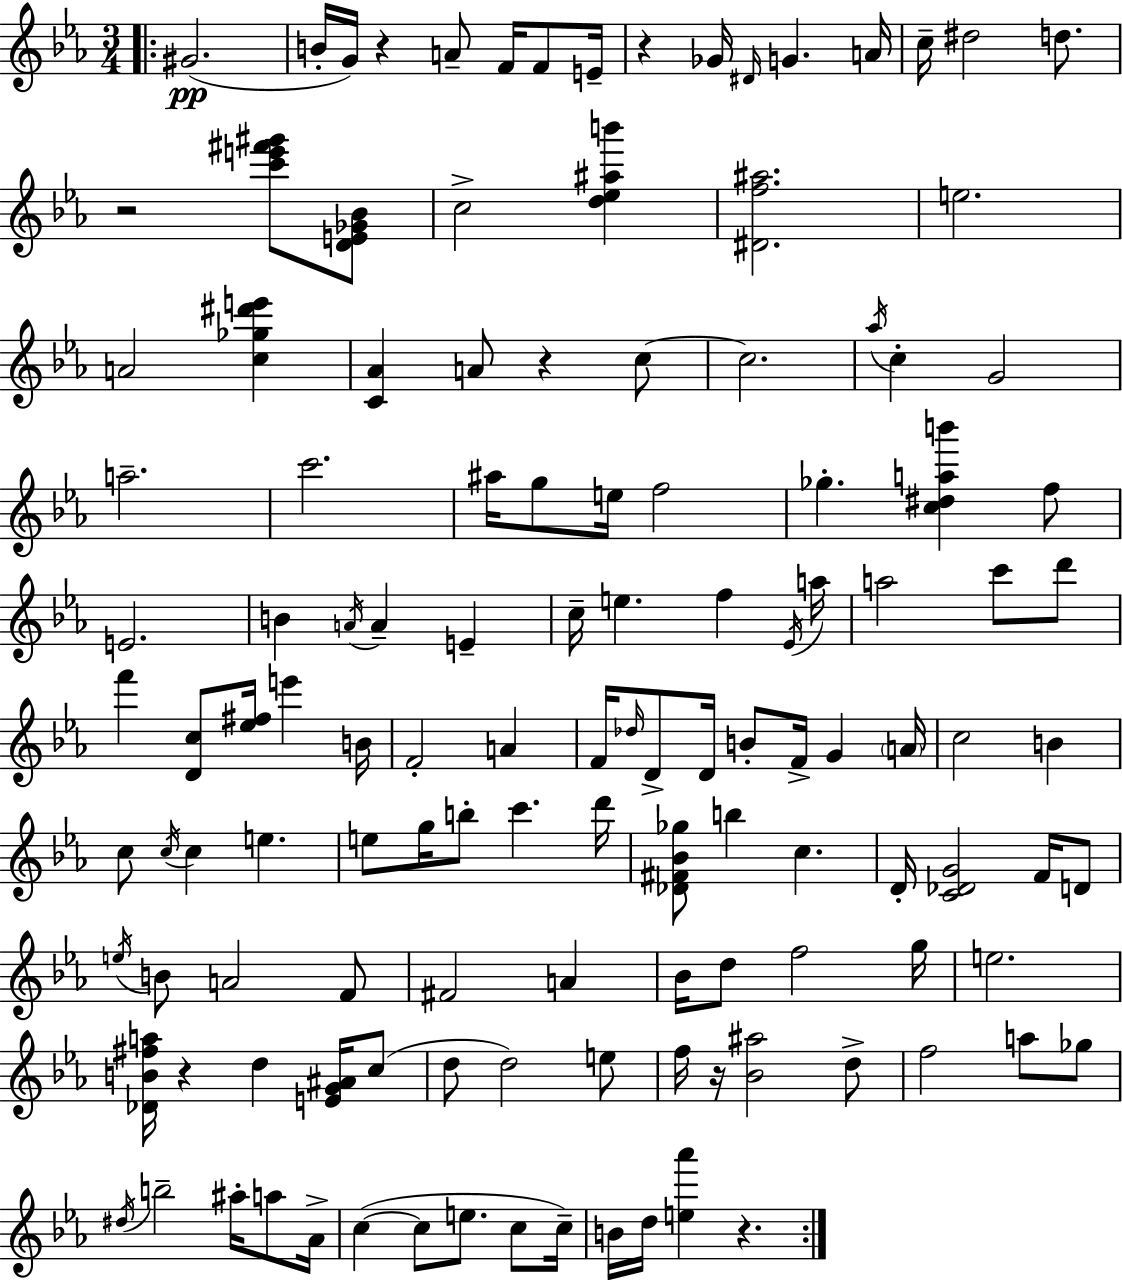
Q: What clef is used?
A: treble